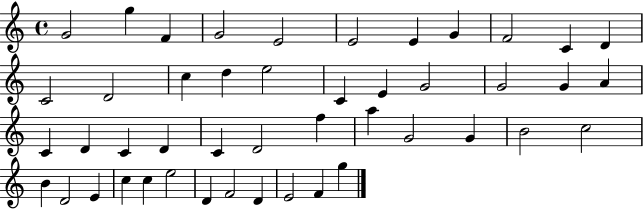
{
  \clef treble
  \time 4/4
  \defaultTimeSignature
  \key c \major
  g'2 g''4 f'4 | g'2 e'2 | e'2 e'4 g'4 | f'2 c'4 d'4 | \break c'2 d'2 | c''4 d''4 e''2 | c'4 e'4 g'2 | g'2 g'4 a'4 | \break c'4 d'4 c'4 d'4 | c'4 d'2 f''4 | a''4 g'2 g'4 | b'2 c''2 | \break b'4 d'2 e'4 | c''4 c''4 e''2 | d'4 f'2 d'4 | e'2 f'4 g''4 | \break \bar "|."
}